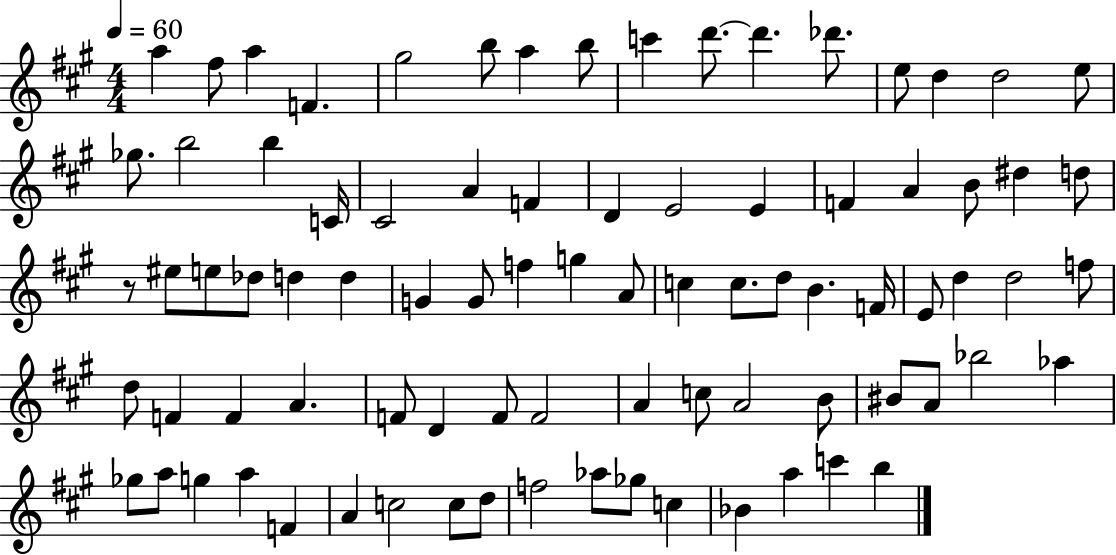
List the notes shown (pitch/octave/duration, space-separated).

A5/q F#5/e A5/q F4/q. G#5/h B5/e A5/q B5/e C6/q D6/e. D6/q. Db6/e. E5/e D5/q D5/h E5/e Gb5/e. B5/h B5/q C4/s C#4/h A4/q F4/q D4/q E4/h E4/q F4/q A4/q B4/e D#5/q D5/e R/e E#5/e E5/e Db5/e D5/q D5/q G4/q G4/e F5/q G5/q A4/e C5/q C5/e. D5/e B4/q. F4/s E4/e D5/q D5/h F5/e D5/e F4/q F4/q A4/q. F4/e D4/q F4/e F4/h A4/q C5/e A4/h B4/e B#4/e A4/e Bb5/h Ab5/q Gb5/e A5/e G5/q A5/q F4/q A4/q C5/h C5/e D5/e F5/h Ab5/e Gb5/e C5/q Bb4/q A5/q C6/q B5/q